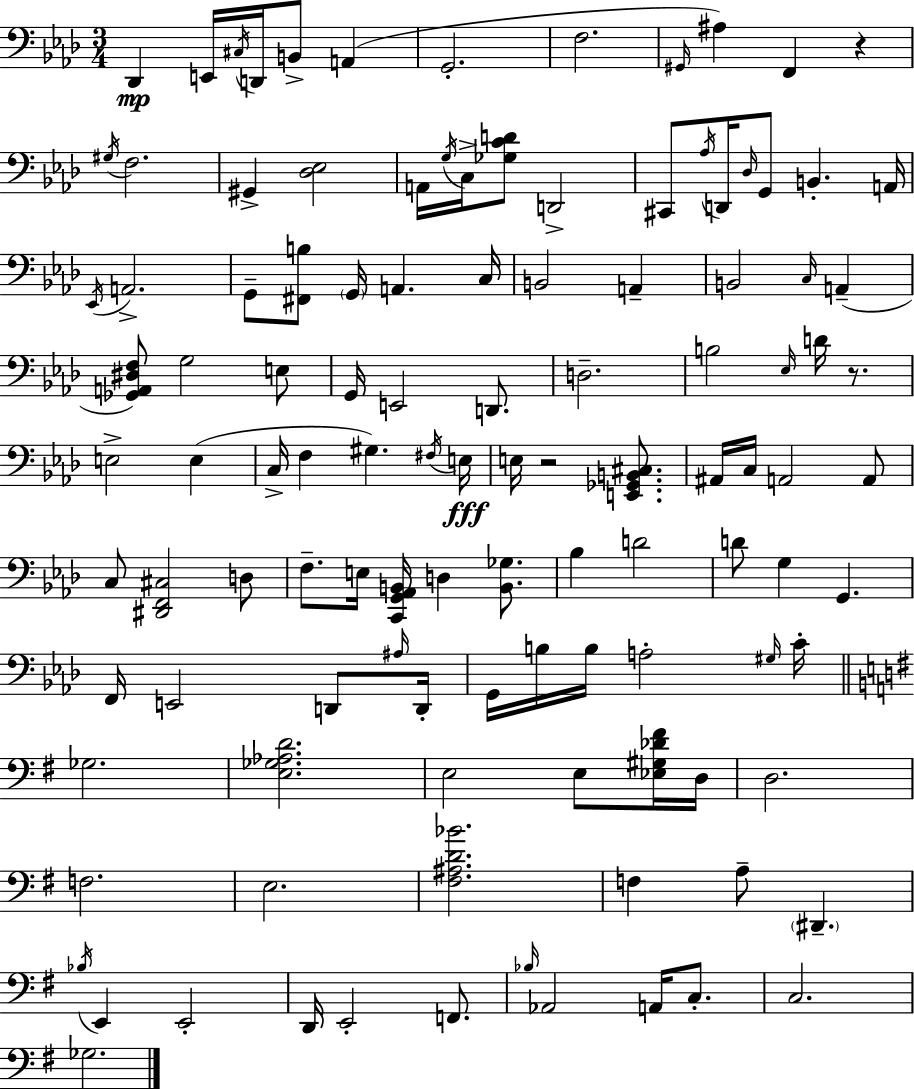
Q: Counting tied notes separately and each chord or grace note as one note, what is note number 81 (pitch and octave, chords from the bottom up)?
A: G2